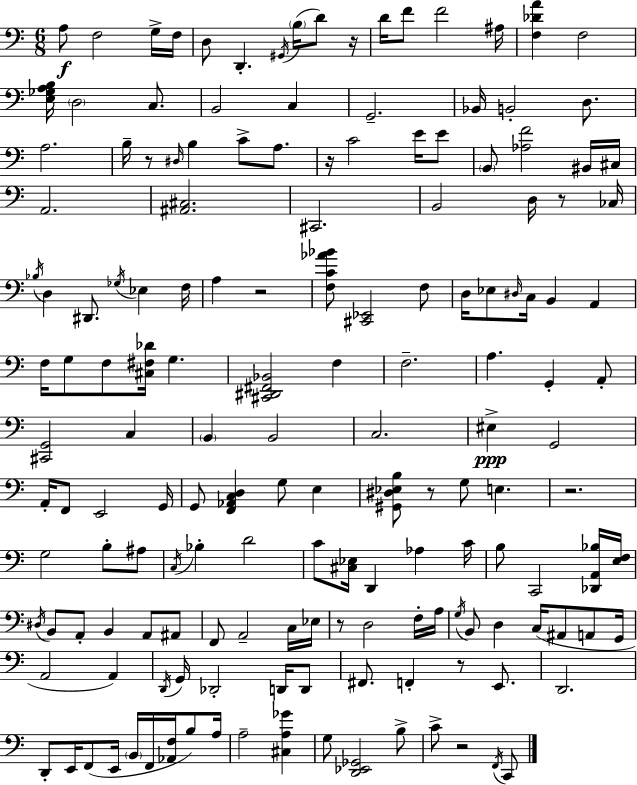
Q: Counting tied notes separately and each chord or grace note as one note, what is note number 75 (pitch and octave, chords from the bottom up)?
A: C3